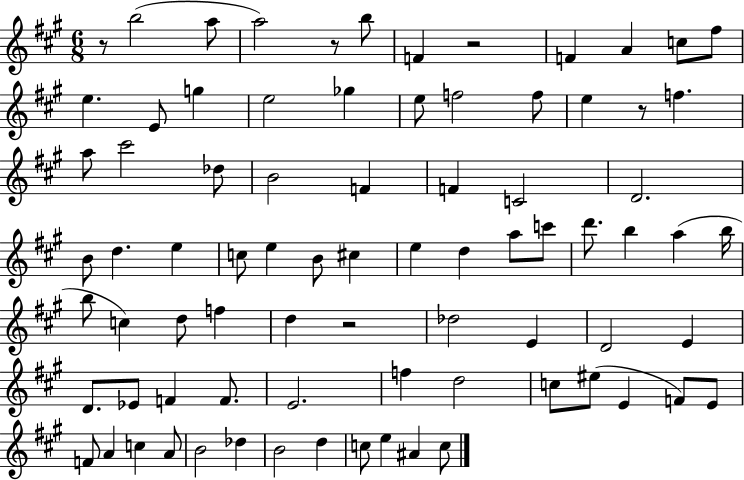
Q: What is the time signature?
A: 6/8